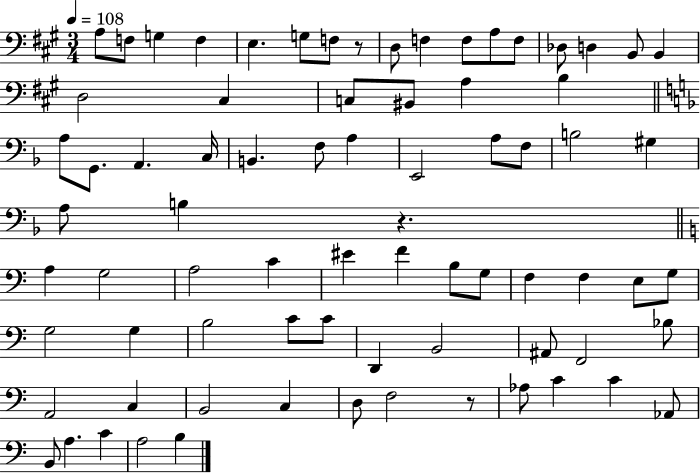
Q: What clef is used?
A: bass